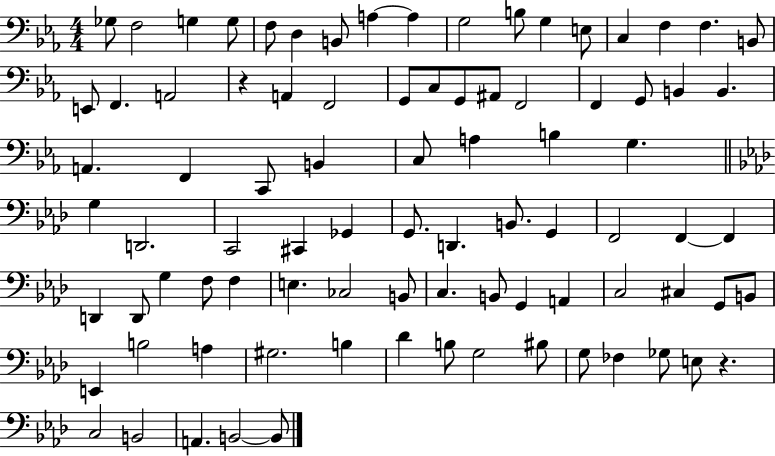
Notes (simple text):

Gb3/e F3/h G3/q G3/e F3/e D3/q B2/e A3/q A3/q G3/h B3/e G3/q E3/e C3/q F3/q F3/q. B2/e E2/e F2/q. A2/h R/q A2/q F2/h G2/e C3/e G2/e A#2/e F2/h F2/q G2/e B2/q B2/q. A2/q. F2/q C2/e B2/q C3/e A3/q B3/q G3/q. G3/q D2/h. C2/h C#2/q Gb2/q G2/e. D2/q. B2/e. G2/q F2/h F2/q F2/q D2/q D2/e G3/q F3/e F3/q E3/q. Cb3/h B2/e C3/q. B2/e G2/q A2/q C3/h C#3/q G2/e B2/e E2/q B3/h A3/q G#3/h. B3/q Db4/q B3/e G3/h B#3/e G3/e Fb3/q Gb3/e E3/e R/q. C3/h B2/h A2/q. B2/h B2/e